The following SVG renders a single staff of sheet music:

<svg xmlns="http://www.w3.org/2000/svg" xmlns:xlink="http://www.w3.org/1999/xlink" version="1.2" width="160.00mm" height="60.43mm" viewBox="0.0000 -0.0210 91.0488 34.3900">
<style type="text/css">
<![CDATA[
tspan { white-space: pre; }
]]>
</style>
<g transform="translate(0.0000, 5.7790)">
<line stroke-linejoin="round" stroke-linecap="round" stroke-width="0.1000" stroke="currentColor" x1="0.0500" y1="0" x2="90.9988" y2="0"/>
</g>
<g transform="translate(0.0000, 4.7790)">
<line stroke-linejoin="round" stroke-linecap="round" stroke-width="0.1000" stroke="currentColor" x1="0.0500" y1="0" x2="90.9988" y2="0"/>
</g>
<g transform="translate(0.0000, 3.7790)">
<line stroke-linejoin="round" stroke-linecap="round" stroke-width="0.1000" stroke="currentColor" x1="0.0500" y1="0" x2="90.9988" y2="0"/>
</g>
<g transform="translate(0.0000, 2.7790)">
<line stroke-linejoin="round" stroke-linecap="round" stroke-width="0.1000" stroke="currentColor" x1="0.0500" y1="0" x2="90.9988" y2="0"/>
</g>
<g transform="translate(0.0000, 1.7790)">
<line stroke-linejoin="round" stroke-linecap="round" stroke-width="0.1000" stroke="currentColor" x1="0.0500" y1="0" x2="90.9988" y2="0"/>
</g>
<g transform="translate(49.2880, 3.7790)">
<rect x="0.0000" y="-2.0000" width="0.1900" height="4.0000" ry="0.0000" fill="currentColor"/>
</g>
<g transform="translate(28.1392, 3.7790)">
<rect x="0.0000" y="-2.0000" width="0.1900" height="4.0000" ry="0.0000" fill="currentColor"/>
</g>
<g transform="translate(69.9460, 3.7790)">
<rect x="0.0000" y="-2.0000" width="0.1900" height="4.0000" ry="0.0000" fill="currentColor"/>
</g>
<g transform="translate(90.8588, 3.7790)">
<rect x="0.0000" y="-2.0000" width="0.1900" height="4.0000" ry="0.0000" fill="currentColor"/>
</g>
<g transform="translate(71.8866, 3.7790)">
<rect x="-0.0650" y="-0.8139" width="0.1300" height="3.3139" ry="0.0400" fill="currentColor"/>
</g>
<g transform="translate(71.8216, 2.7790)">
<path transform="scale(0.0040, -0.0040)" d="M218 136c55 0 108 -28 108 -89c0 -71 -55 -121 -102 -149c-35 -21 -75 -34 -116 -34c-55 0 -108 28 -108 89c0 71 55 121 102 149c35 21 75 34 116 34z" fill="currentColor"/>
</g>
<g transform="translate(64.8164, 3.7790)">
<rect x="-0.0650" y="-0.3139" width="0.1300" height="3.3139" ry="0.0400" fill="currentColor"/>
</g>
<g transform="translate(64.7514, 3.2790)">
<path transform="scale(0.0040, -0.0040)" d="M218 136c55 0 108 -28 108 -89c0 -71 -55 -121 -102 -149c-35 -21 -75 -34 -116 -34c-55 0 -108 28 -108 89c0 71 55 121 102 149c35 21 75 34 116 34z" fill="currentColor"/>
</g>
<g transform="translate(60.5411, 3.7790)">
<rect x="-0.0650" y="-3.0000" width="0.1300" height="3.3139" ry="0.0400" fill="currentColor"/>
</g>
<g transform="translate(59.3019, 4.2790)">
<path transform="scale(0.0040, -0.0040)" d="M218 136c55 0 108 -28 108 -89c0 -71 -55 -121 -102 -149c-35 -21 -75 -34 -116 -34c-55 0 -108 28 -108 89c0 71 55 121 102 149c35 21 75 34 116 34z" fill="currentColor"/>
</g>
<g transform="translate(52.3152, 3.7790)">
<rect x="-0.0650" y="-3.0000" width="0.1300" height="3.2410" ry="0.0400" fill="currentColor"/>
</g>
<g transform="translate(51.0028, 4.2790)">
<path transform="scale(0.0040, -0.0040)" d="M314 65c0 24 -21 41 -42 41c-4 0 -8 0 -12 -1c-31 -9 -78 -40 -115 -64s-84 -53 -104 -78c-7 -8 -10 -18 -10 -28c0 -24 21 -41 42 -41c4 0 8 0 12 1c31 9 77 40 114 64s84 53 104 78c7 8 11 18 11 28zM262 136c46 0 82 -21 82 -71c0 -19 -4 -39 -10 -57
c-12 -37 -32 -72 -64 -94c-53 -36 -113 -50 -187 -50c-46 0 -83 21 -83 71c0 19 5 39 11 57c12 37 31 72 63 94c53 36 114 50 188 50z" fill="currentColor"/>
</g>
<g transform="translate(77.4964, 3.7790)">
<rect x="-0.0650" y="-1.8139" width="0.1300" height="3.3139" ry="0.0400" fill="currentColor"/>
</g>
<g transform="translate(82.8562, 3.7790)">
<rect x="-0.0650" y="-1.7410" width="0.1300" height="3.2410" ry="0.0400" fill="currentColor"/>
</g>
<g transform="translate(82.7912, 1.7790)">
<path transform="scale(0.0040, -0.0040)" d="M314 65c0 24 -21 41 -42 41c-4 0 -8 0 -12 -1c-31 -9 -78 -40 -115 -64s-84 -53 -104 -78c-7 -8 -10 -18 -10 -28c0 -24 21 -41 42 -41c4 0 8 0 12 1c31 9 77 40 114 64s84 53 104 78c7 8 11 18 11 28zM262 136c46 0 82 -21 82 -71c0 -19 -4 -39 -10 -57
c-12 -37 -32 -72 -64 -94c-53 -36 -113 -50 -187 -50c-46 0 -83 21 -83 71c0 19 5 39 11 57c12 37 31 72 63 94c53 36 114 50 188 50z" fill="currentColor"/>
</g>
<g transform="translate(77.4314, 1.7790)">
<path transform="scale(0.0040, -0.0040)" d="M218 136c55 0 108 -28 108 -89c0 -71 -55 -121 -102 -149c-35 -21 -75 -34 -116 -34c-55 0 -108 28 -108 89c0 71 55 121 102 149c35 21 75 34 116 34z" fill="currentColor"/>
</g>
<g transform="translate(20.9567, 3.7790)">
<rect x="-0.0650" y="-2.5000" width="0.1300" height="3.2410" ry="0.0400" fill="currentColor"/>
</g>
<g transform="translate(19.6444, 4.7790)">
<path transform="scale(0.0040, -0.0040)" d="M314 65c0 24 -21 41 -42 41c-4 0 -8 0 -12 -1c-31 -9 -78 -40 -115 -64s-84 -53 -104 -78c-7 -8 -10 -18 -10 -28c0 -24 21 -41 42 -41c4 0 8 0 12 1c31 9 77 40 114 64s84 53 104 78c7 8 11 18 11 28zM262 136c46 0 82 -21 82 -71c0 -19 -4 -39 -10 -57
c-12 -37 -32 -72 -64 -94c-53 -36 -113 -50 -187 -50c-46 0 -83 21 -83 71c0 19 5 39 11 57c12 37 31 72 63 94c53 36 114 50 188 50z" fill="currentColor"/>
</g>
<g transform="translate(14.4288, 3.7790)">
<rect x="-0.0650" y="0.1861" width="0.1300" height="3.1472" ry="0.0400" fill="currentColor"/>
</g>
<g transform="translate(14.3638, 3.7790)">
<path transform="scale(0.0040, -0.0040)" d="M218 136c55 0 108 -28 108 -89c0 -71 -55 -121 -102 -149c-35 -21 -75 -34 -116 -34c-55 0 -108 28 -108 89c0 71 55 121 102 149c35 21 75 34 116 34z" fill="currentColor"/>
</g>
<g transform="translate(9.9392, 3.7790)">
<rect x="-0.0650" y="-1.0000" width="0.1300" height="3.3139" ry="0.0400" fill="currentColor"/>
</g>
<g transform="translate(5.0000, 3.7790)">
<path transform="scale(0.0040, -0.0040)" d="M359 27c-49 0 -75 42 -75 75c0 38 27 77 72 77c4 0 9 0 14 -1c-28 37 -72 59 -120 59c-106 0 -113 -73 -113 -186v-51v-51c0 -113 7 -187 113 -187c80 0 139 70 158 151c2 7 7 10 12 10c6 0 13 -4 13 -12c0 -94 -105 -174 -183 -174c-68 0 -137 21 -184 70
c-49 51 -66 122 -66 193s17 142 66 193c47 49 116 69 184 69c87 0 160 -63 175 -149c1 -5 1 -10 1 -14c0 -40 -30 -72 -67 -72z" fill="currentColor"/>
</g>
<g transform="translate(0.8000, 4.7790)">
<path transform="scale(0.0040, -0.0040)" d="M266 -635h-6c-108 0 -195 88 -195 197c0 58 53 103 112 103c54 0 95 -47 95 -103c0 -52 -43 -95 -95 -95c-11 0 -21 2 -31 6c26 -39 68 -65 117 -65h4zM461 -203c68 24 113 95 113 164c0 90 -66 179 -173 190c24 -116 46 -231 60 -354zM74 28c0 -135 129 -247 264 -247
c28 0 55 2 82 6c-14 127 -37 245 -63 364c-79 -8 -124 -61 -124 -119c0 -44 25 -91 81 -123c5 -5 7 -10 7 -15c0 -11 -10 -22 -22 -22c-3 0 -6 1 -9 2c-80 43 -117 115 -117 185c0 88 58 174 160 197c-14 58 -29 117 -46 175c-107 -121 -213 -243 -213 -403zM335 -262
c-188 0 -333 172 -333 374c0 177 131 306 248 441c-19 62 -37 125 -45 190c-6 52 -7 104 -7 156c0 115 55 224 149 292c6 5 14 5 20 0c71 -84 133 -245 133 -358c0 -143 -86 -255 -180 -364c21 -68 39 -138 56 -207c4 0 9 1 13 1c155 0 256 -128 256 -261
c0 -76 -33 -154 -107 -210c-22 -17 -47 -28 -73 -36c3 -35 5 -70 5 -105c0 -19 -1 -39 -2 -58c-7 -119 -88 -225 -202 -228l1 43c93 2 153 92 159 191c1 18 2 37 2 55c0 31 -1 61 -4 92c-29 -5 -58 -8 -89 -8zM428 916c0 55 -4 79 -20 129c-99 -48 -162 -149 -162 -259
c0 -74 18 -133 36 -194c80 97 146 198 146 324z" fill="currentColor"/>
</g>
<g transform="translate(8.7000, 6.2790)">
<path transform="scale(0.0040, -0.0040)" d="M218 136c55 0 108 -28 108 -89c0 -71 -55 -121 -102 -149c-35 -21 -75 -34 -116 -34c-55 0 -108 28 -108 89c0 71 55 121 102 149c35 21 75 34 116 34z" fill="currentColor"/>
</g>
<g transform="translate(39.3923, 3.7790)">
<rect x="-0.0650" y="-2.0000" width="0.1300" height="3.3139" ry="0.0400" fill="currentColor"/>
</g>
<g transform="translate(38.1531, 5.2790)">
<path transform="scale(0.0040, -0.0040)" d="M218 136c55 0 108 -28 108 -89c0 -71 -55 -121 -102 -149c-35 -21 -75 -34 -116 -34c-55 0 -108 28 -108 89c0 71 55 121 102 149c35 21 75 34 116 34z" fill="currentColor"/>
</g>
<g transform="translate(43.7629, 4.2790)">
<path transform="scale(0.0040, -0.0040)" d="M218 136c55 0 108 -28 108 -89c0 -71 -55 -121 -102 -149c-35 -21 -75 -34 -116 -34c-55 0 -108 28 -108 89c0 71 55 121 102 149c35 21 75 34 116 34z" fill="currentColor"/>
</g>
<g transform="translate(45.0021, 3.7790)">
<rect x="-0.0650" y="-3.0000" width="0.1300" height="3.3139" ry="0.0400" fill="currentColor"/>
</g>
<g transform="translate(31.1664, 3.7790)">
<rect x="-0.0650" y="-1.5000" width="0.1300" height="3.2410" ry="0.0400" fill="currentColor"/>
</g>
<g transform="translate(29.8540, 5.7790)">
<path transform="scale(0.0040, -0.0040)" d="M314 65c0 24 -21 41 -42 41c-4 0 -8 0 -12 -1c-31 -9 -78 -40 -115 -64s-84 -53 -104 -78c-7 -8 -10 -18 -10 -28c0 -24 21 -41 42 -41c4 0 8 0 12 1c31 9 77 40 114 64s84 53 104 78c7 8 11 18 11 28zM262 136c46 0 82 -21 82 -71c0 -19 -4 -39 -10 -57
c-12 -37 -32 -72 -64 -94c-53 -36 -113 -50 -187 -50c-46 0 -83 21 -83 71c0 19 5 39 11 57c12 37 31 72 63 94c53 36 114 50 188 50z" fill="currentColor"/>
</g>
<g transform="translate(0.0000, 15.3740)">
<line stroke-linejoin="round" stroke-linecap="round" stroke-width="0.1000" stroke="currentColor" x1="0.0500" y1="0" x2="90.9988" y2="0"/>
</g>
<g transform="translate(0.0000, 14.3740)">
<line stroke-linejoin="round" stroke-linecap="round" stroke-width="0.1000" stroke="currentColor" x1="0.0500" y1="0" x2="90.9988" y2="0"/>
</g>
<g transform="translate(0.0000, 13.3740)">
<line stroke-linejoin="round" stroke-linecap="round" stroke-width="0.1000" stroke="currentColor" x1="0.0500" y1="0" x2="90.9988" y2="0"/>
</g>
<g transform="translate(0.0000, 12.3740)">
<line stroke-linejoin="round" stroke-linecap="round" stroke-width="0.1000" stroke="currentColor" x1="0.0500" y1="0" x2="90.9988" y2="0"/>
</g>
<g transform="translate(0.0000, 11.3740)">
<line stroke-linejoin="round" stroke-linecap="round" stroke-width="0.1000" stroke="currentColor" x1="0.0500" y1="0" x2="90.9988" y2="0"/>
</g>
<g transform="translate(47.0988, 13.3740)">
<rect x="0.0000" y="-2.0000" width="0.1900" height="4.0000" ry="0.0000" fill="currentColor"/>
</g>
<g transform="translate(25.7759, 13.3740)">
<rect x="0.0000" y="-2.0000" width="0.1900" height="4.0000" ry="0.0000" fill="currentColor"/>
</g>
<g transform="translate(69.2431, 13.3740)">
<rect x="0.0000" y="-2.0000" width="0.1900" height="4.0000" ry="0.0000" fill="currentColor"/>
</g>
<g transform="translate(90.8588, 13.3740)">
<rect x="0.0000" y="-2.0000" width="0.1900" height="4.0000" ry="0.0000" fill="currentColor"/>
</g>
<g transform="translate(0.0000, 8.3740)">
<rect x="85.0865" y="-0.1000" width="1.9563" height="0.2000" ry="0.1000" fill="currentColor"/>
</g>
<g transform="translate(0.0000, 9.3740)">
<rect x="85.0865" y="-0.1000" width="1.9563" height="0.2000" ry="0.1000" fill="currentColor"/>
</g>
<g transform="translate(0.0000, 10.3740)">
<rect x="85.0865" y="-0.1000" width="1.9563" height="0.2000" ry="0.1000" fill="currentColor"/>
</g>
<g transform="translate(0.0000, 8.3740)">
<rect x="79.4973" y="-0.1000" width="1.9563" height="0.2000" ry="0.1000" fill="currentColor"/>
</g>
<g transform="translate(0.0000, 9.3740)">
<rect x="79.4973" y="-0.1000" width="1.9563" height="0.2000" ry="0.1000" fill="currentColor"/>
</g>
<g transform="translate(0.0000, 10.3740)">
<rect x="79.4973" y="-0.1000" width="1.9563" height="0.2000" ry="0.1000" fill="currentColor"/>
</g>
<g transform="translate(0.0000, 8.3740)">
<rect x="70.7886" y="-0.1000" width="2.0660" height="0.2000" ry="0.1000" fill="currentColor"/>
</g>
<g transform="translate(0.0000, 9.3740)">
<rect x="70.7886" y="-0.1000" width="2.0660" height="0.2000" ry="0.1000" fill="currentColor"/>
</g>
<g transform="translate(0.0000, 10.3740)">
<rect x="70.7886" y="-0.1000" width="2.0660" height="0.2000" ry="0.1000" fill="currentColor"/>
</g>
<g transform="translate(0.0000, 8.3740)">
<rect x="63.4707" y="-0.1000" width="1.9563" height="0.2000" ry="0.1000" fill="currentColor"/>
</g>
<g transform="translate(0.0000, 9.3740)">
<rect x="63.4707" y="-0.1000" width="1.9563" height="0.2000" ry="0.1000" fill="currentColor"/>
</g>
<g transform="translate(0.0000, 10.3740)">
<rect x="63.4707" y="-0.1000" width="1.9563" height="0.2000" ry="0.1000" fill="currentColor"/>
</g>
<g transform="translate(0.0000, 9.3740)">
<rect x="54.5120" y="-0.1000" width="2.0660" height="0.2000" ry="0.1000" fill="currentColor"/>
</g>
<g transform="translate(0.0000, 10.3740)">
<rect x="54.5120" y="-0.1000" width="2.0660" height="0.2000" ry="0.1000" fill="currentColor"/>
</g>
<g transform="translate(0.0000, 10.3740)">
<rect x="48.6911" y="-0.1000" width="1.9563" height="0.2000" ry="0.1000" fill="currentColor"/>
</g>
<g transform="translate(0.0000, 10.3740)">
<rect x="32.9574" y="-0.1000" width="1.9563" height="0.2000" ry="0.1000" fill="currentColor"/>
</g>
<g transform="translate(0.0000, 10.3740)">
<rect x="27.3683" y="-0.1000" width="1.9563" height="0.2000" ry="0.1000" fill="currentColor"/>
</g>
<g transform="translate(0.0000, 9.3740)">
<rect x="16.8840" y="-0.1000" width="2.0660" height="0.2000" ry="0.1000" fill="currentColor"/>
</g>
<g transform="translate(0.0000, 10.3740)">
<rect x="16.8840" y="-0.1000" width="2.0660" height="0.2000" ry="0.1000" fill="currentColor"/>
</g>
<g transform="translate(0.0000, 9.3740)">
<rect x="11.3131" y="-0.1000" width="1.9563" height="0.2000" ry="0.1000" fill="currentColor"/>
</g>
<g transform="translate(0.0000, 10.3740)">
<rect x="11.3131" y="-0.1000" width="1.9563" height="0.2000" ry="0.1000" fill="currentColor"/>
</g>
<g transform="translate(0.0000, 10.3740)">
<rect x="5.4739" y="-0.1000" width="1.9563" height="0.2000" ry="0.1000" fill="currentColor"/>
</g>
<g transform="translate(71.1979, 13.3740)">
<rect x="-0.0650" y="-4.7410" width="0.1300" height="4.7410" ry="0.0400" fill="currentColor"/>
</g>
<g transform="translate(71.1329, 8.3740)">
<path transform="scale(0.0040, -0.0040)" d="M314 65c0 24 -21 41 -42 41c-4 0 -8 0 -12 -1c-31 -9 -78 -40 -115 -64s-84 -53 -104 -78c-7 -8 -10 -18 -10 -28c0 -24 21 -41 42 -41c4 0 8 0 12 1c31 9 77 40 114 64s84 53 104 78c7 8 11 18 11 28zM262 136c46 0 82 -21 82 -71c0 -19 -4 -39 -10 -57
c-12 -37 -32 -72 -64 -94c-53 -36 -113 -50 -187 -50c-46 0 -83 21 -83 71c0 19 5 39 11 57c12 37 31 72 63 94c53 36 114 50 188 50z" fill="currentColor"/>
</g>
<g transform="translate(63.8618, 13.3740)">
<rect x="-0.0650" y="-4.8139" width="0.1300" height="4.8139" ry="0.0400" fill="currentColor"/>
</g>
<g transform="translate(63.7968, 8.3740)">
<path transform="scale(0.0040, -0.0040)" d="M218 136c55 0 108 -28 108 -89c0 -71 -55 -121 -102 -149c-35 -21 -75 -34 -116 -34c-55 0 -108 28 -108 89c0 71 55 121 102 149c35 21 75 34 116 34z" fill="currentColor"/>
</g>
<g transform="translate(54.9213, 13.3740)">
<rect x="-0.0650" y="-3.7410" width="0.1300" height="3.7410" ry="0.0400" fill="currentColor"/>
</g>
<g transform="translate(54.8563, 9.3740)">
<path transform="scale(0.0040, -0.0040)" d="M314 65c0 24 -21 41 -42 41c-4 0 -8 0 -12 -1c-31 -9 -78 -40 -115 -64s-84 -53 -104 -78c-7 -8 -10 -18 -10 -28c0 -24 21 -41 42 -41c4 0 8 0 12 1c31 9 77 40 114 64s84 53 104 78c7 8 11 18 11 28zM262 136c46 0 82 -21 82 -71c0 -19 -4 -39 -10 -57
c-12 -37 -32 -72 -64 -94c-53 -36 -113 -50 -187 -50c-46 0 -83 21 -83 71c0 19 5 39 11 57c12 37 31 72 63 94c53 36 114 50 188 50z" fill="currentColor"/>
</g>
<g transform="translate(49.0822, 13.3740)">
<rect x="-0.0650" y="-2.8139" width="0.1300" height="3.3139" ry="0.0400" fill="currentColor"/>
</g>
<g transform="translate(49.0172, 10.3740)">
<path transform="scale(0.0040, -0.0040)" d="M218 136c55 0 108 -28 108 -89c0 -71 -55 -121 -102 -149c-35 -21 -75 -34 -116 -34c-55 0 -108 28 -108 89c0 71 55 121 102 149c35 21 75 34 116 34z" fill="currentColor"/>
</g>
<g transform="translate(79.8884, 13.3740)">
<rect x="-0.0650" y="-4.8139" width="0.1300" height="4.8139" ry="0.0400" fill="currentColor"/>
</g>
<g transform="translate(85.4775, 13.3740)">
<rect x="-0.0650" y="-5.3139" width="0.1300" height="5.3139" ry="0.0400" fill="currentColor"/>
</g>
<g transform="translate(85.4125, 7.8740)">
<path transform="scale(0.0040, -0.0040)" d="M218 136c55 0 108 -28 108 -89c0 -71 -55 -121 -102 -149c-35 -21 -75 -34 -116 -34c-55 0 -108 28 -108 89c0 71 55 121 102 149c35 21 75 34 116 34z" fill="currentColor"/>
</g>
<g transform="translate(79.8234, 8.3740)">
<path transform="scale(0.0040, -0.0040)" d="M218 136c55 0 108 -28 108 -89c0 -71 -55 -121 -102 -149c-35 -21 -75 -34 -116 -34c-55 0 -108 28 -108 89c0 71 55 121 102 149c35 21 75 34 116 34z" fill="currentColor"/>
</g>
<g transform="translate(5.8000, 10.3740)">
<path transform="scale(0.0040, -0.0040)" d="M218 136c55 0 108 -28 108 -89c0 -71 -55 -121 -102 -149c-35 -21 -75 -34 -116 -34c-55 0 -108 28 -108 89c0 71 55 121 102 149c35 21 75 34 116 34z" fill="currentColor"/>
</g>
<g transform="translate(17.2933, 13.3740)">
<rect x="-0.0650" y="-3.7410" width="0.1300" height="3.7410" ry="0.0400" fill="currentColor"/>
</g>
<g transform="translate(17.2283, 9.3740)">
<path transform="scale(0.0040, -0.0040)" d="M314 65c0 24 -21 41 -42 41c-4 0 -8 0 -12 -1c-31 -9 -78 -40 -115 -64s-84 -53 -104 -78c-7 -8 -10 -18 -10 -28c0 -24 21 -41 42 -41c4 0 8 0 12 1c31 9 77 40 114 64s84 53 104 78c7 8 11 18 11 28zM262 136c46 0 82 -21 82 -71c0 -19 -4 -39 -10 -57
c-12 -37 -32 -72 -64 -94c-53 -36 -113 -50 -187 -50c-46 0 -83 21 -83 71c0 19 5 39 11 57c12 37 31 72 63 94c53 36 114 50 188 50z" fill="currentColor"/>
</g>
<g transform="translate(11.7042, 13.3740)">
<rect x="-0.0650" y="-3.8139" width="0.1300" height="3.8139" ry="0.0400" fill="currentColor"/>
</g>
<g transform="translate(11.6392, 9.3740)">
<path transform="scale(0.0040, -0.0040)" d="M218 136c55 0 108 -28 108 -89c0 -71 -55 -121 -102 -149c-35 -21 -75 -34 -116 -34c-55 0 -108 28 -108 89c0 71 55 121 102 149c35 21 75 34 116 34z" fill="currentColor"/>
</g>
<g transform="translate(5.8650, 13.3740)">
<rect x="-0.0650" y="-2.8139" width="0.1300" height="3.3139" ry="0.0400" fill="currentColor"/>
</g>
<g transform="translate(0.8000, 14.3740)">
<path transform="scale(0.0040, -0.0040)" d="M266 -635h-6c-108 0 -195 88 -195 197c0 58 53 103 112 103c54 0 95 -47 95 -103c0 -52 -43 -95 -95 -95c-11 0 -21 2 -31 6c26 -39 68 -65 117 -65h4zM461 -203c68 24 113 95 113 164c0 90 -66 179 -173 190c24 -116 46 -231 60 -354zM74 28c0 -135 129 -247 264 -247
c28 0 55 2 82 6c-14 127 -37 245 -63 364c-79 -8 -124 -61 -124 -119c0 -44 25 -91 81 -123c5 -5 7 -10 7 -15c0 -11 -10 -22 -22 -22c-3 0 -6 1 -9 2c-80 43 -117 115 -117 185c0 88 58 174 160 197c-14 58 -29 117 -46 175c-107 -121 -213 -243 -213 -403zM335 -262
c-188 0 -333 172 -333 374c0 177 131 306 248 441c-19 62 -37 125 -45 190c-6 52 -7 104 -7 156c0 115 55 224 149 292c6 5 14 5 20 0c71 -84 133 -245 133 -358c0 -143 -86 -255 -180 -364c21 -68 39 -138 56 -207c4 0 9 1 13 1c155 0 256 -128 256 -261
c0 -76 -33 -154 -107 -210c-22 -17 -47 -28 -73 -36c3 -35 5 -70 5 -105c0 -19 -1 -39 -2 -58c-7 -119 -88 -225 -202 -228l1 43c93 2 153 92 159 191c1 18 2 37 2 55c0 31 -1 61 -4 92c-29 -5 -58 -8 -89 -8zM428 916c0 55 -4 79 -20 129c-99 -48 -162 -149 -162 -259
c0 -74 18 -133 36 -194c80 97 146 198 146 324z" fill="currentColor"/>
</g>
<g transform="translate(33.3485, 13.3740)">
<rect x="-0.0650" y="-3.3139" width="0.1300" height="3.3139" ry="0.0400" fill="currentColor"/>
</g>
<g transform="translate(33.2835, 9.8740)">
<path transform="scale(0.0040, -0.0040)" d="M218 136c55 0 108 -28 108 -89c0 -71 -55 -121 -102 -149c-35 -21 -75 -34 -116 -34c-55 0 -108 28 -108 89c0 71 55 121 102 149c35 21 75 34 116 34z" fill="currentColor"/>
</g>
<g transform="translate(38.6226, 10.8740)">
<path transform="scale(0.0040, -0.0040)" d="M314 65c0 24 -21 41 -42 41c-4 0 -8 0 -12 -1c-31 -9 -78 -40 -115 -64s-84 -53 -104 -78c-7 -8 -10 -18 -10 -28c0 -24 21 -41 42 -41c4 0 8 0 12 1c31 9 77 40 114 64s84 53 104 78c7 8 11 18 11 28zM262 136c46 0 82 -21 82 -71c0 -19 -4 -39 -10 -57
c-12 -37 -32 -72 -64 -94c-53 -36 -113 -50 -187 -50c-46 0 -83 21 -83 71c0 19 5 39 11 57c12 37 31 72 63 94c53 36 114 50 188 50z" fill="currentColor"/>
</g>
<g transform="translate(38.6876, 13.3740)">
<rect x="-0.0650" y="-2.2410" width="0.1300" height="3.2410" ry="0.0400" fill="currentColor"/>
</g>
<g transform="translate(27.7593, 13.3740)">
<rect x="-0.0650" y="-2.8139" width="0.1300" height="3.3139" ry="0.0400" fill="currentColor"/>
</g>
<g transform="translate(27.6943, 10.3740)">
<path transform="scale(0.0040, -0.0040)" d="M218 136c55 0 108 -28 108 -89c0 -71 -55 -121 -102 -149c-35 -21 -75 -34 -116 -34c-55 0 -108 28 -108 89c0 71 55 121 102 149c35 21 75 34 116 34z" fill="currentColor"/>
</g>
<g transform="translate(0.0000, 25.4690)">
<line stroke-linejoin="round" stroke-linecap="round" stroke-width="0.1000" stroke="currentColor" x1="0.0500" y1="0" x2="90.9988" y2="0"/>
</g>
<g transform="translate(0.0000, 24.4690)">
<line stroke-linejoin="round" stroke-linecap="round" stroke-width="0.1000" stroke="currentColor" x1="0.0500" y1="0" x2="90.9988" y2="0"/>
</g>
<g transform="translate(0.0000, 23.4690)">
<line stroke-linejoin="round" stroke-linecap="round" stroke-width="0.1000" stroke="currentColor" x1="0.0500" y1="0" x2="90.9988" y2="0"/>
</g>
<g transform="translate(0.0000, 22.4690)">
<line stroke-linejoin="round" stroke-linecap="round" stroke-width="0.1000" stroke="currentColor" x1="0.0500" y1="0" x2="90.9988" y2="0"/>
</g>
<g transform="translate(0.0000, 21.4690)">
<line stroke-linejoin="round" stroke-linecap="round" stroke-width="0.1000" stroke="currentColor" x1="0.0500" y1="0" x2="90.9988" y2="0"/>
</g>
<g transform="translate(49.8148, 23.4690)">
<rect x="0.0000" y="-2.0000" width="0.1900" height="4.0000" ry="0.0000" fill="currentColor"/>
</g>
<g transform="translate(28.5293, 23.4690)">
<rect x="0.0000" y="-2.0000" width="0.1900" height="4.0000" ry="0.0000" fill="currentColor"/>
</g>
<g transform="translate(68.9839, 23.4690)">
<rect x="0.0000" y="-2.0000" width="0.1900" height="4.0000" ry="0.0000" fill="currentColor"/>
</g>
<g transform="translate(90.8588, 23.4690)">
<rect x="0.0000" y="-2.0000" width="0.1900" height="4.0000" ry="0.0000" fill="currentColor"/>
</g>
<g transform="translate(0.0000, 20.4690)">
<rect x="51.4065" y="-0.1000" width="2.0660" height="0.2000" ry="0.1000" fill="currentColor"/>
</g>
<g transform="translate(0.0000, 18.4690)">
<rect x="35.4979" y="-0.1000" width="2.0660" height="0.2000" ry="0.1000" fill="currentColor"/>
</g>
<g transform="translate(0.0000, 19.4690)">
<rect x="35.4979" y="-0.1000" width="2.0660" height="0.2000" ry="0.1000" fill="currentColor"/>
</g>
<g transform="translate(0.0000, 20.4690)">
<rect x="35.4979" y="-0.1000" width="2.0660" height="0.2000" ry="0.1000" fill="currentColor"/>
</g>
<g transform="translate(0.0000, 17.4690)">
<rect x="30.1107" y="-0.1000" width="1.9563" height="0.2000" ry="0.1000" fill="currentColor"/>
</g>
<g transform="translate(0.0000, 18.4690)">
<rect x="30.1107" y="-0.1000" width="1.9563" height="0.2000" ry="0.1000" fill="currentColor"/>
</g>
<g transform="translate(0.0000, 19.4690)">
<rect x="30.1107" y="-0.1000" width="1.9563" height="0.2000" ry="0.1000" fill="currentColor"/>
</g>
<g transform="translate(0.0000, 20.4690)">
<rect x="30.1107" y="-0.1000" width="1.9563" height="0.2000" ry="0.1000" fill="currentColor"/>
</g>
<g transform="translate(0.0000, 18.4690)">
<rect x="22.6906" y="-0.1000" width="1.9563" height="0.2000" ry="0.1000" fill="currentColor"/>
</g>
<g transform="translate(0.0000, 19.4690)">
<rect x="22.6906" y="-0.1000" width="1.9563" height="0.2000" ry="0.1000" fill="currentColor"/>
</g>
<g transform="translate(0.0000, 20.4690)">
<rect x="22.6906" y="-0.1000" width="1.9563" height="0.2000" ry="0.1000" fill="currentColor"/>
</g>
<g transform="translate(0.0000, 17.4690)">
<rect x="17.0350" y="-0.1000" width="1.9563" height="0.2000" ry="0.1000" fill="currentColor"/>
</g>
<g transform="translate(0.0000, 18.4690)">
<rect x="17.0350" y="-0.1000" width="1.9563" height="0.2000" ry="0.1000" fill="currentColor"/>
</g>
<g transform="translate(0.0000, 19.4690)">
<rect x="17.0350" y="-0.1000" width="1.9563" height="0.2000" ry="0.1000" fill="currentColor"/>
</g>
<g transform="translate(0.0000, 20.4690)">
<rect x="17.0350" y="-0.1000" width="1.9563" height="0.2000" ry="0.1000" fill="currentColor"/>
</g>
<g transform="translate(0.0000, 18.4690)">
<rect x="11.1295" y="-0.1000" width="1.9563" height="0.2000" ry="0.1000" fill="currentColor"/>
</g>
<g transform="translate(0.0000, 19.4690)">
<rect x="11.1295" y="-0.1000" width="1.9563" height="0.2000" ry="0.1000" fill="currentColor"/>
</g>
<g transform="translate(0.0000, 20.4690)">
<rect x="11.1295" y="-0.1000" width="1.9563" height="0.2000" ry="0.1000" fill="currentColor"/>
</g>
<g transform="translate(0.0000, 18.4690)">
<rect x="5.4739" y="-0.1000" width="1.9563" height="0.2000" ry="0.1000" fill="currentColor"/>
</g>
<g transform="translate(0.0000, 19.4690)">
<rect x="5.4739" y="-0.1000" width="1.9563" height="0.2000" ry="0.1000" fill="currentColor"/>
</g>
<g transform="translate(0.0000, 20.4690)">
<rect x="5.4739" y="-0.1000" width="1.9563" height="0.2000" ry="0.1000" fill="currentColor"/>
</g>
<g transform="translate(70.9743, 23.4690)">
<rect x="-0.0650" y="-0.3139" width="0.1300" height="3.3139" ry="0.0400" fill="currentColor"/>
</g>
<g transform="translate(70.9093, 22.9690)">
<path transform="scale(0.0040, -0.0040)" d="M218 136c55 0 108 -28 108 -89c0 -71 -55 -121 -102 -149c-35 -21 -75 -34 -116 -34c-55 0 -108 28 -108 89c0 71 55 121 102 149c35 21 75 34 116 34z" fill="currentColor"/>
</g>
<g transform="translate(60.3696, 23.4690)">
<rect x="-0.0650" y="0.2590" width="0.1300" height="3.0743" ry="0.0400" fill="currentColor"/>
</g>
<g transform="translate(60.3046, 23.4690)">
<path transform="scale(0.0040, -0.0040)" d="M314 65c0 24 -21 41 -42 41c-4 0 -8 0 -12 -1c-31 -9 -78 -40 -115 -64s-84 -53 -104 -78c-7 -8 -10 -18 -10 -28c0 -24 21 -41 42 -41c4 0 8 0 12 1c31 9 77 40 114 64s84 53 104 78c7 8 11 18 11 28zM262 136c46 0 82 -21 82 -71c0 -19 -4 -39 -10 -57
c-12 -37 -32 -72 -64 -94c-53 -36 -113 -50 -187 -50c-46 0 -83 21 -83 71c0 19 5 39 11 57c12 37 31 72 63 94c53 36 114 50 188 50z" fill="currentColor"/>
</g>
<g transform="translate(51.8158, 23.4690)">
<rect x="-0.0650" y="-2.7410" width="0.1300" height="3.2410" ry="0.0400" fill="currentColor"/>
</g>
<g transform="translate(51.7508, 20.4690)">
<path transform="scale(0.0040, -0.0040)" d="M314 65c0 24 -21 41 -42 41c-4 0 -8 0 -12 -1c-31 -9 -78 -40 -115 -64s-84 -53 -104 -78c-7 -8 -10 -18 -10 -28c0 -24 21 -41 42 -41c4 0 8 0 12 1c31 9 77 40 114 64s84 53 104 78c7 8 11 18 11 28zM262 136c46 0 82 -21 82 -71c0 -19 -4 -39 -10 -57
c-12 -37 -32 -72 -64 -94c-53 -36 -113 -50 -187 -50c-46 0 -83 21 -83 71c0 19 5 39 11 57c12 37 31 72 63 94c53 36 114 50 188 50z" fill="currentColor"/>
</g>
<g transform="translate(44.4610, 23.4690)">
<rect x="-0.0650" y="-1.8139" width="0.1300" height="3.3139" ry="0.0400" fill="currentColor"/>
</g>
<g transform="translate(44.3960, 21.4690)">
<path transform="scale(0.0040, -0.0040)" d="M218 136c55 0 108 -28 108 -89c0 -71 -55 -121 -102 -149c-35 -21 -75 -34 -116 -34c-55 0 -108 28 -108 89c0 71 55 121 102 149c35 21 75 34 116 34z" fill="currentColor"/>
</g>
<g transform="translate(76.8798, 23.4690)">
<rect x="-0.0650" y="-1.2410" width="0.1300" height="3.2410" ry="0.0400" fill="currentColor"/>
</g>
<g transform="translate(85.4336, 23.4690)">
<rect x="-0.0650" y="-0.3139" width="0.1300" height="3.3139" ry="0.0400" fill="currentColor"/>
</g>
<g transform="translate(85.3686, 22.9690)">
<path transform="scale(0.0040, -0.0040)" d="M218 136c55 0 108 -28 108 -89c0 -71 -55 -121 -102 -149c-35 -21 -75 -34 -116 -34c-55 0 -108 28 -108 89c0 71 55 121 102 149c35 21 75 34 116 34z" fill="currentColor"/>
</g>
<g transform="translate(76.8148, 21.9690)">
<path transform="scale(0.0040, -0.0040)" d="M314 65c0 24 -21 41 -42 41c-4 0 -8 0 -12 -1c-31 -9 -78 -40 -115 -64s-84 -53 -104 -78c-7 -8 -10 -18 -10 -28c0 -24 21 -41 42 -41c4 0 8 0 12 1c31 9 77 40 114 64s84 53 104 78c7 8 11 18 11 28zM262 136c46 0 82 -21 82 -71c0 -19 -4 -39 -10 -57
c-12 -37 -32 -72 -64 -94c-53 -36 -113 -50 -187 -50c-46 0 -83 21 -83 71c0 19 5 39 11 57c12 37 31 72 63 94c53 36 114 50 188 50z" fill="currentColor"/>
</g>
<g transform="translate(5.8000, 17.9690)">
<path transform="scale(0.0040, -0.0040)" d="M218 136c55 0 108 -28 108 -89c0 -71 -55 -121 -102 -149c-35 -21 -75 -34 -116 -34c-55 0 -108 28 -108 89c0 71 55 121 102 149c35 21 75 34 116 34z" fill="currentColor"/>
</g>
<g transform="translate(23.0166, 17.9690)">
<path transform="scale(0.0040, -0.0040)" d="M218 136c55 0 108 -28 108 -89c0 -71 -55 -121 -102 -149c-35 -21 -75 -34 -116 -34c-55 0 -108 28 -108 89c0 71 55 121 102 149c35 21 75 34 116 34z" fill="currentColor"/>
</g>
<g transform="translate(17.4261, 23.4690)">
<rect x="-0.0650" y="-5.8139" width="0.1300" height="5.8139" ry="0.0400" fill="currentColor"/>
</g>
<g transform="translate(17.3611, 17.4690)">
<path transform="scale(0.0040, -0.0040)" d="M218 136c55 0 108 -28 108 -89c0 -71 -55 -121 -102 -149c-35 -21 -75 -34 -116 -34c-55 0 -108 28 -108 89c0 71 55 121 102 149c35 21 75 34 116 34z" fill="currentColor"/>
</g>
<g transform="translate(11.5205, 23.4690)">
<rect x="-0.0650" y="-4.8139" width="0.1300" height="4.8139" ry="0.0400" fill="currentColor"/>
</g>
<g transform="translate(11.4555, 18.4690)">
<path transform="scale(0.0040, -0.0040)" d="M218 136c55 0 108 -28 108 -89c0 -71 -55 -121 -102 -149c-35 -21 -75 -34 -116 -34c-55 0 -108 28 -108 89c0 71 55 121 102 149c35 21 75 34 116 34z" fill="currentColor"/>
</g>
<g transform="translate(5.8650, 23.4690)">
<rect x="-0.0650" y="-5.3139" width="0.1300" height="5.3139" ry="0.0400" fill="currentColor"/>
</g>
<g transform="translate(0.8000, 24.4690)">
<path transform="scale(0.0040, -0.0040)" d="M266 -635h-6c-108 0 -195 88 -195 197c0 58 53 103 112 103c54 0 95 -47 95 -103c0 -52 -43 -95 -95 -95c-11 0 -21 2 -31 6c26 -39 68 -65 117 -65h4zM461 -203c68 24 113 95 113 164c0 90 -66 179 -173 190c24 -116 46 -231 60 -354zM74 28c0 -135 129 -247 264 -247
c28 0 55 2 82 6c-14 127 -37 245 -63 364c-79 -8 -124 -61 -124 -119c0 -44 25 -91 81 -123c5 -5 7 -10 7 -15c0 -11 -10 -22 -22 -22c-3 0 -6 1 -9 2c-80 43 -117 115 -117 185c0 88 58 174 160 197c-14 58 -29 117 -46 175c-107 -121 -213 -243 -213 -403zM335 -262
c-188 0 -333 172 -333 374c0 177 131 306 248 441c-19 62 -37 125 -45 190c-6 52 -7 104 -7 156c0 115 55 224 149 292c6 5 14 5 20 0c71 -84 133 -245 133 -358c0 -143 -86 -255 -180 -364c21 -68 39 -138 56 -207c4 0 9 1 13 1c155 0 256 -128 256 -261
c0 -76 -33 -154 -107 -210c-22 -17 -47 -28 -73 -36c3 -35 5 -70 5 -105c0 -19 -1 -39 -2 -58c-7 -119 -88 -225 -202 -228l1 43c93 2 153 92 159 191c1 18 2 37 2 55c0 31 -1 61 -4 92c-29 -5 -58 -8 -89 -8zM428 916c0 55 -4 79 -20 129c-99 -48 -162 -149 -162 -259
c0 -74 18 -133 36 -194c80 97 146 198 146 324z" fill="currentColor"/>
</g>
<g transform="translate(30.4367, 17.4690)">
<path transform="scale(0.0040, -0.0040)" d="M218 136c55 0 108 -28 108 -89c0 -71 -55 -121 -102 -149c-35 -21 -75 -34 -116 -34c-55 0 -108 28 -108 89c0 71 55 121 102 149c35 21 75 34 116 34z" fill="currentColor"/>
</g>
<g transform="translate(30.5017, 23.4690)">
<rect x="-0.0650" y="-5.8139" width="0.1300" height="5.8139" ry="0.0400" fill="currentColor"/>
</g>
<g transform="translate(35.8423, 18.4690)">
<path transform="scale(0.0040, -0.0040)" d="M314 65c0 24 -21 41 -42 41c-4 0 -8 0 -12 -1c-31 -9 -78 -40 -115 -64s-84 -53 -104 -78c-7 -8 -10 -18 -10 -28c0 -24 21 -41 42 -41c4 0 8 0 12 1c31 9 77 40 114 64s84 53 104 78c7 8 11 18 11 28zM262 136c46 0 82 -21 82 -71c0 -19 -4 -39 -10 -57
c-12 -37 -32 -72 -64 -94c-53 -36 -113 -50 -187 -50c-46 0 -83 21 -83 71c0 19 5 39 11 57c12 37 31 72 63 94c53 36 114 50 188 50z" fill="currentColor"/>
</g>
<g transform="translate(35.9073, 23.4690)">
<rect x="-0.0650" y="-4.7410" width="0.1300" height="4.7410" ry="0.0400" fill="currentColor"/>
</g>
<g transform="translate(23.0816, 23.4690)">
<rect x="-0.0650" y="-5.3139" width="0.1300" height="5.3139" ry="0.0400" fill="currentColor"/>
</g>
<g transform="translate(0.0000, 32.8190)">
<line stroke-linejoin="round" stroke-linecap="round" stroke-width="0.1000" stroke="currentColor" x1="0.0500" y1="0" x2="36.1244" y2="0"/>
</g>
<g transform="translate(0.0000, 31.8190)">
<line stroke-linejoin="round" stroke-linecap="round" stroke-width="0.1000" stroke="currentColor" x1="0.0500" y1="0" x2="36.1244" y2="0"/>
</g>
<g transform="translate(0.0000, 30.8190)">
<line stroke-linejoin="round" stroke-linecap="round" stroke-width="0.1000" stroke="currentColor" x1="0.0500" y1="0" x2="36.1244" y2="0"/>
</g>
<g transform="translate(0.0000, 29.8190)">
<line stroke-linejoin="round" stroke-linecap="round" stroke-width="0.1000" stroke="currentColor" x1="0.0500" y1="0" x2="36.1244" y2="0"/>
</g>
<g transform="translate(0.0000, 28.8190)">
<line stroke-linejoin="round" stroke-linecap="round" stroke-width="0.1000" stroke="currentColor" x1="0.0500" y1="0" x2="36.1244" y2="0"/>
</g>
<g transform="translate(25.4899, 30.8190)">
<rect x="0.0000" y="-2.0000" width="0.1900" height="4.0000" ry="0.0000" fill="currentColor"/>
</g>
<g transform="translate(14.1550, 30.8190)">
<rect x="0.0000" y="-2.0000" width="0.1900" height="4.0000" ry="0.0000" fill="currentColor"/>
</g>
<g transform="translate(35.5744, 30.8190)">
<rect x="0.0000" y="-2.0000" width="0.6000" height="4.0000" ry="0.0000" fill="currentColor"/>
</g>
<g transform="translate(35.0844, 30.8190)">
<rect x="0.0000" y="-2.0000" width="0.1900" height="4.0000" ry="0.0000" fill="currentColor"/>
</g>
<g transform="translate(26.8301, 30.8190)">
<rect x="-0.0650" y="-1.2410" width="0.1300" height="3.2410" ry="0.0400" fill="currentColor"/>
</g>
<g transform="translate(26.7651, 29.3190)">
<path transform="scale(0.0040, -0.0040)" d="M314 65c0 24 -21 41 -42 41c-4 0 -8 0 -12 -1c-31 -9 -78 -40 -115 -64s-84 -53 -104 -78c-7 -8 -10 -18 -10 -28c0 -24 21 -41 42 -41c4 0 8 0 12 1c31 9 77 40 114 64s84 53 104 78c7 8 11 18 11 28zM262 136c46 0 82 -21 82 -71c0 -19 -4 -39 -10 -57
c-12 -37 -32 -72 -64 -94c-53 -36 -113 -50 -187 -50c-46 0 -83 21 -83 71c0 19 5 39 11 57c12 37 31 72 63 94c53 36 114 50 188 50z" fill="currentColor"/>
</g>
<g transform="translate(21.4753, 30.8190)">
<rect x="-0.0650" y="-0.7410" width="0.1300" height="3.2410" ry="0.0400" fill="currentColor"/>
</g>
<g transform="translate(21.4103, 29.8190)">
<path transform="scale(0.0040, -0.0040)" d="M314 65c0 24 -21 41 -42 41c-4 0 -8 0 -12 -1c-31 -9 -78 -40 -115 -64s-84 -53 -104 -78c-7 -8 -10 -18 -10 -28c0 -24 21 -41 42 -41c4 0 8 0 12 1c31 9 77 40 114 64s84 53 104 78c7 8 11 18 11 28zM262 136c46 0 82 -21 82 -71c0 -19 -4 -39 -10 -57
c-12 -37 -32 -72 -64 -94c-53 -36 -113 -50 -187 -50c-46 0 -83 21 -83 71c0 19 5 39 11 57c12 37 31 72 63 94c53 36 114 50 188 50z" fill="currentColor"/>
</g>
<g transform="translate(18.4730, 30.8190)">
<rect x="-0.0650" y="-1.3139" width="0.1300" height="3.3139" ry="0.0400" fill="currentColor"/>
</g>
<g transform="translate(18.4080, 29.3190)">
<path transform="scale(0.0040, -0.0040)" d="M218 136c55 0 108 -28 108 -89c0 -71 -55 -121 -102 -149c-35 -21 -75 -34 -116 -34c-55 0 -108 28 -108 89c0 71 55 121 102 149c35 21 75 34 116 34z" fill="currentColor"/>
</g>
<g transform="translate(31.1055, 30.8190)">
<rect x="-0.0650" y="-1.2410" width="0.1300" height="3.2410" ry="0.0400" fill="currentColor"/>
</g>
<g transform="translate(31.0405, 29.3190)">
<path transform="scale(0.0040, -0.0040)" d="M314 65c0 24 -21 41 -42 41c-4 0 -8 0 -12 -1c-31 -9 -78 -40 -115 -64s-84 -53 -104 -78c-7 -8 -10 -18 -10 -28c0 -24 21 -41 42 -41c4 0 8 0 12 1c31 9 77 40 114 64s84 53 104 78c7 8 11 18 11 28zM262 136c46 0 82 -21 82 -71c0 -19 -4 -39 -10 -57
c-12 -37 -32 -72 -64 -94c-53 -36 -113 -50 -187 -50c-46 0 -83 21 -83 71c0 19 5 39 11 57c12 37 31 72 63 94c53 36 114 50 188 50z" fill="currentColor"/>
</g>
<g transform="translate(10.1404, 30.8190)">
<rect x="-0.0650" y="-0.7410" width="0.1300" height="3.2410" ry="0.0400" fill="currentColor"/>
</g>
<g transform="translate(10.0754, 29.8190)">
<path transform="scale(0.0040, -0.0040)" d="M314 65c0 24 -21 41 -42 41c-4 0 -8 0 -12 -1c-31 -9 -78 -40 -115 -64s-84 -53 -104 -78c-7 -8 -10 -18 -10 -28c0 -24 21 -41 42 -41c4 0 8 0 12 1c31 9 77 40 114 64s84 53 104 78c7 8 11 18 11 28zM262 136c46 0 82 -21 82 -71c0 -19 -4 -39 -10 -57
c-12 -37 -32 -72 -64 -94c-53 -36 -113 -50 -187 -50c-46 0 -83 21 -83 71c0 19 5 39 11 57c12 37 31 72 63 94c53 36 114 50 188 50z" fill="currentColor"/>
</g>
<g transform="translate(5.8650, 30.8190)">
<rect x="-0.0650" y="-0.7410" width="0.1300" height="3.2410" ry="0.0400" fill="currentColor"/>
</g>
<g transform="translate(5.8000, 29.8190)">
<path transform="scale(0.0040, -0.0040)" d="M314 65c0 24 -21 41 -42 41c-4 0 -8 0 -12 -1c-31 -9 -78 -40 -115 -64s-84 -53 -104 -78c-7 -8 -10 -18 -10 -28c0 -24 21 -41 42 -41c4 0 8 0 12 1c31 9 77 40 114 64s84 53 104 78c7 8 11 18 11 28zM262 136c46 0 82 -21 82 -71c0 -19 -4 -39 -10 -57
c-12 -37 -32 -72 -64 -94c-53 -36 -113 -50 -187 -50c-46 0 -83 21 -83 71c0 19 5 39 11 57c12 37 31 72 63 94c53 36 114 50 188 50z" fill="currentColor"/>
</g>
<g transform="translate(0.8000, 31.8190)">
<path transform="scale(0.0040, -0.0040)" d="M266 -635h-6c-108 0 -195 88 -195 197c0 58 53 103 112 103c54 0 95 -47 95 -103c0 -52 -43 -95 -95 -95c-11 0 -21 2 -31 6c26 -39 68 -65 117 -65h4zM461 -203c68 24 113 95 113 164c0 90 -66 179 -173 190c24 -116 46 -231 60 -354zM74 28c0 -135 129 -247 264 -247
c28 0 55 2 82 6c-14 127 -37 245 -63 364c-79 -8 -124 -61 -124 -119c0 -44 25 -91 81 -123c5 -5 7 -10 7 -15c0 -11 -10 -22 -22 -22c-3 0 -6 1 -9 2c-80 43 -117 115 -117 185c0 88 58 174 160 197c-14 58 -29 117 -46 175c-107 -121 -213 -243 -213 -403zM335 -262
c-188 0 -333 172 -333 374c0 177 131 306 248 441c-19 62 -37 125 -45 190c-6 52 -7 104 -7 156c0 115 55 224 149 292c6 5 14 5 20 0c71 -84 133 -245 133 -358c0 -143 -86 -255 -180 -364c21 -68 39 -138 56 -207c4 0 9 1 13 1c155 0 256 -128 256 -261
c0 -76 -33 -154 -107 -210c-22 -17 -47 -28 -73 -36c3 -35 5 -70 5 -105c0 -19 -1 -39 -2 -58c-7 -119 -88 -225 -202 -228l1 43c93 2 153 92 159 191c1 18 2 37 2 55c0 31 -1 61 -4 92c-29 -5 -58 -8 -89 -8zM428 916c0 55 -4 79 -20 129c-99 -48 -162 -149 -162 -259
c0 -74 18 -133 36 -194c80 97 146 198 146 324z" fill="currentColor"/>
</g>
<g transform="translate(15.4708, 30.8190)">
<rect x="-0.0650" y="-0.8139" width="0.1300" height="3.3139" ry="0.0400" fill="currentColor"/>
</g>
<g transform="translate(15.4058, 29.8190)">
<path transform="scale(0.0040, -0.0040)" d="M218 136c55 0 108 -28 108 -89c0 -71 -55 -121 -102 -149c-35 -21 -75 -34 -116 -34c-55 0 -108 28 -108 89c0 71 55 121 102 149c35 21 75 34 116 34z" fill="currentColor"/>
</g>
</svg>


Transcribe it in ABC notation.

X:1
T:
M:C
L:1/8
K:C
D2 B2 G4 | E4 F2 A2 | A4 A2 c2 | d2 f2 f4 |
a2 c'2 c'4 | a2 b2 g4 | a2 c'4 e'2 | e'4 e'2 f'2 |
f'2 e'2 g'2 f'2 | g'2 e'4 f2 | a4 B4 | c2 e4 c2 |
d4 d4 | d2 e2 d4 | e4 e4 |]